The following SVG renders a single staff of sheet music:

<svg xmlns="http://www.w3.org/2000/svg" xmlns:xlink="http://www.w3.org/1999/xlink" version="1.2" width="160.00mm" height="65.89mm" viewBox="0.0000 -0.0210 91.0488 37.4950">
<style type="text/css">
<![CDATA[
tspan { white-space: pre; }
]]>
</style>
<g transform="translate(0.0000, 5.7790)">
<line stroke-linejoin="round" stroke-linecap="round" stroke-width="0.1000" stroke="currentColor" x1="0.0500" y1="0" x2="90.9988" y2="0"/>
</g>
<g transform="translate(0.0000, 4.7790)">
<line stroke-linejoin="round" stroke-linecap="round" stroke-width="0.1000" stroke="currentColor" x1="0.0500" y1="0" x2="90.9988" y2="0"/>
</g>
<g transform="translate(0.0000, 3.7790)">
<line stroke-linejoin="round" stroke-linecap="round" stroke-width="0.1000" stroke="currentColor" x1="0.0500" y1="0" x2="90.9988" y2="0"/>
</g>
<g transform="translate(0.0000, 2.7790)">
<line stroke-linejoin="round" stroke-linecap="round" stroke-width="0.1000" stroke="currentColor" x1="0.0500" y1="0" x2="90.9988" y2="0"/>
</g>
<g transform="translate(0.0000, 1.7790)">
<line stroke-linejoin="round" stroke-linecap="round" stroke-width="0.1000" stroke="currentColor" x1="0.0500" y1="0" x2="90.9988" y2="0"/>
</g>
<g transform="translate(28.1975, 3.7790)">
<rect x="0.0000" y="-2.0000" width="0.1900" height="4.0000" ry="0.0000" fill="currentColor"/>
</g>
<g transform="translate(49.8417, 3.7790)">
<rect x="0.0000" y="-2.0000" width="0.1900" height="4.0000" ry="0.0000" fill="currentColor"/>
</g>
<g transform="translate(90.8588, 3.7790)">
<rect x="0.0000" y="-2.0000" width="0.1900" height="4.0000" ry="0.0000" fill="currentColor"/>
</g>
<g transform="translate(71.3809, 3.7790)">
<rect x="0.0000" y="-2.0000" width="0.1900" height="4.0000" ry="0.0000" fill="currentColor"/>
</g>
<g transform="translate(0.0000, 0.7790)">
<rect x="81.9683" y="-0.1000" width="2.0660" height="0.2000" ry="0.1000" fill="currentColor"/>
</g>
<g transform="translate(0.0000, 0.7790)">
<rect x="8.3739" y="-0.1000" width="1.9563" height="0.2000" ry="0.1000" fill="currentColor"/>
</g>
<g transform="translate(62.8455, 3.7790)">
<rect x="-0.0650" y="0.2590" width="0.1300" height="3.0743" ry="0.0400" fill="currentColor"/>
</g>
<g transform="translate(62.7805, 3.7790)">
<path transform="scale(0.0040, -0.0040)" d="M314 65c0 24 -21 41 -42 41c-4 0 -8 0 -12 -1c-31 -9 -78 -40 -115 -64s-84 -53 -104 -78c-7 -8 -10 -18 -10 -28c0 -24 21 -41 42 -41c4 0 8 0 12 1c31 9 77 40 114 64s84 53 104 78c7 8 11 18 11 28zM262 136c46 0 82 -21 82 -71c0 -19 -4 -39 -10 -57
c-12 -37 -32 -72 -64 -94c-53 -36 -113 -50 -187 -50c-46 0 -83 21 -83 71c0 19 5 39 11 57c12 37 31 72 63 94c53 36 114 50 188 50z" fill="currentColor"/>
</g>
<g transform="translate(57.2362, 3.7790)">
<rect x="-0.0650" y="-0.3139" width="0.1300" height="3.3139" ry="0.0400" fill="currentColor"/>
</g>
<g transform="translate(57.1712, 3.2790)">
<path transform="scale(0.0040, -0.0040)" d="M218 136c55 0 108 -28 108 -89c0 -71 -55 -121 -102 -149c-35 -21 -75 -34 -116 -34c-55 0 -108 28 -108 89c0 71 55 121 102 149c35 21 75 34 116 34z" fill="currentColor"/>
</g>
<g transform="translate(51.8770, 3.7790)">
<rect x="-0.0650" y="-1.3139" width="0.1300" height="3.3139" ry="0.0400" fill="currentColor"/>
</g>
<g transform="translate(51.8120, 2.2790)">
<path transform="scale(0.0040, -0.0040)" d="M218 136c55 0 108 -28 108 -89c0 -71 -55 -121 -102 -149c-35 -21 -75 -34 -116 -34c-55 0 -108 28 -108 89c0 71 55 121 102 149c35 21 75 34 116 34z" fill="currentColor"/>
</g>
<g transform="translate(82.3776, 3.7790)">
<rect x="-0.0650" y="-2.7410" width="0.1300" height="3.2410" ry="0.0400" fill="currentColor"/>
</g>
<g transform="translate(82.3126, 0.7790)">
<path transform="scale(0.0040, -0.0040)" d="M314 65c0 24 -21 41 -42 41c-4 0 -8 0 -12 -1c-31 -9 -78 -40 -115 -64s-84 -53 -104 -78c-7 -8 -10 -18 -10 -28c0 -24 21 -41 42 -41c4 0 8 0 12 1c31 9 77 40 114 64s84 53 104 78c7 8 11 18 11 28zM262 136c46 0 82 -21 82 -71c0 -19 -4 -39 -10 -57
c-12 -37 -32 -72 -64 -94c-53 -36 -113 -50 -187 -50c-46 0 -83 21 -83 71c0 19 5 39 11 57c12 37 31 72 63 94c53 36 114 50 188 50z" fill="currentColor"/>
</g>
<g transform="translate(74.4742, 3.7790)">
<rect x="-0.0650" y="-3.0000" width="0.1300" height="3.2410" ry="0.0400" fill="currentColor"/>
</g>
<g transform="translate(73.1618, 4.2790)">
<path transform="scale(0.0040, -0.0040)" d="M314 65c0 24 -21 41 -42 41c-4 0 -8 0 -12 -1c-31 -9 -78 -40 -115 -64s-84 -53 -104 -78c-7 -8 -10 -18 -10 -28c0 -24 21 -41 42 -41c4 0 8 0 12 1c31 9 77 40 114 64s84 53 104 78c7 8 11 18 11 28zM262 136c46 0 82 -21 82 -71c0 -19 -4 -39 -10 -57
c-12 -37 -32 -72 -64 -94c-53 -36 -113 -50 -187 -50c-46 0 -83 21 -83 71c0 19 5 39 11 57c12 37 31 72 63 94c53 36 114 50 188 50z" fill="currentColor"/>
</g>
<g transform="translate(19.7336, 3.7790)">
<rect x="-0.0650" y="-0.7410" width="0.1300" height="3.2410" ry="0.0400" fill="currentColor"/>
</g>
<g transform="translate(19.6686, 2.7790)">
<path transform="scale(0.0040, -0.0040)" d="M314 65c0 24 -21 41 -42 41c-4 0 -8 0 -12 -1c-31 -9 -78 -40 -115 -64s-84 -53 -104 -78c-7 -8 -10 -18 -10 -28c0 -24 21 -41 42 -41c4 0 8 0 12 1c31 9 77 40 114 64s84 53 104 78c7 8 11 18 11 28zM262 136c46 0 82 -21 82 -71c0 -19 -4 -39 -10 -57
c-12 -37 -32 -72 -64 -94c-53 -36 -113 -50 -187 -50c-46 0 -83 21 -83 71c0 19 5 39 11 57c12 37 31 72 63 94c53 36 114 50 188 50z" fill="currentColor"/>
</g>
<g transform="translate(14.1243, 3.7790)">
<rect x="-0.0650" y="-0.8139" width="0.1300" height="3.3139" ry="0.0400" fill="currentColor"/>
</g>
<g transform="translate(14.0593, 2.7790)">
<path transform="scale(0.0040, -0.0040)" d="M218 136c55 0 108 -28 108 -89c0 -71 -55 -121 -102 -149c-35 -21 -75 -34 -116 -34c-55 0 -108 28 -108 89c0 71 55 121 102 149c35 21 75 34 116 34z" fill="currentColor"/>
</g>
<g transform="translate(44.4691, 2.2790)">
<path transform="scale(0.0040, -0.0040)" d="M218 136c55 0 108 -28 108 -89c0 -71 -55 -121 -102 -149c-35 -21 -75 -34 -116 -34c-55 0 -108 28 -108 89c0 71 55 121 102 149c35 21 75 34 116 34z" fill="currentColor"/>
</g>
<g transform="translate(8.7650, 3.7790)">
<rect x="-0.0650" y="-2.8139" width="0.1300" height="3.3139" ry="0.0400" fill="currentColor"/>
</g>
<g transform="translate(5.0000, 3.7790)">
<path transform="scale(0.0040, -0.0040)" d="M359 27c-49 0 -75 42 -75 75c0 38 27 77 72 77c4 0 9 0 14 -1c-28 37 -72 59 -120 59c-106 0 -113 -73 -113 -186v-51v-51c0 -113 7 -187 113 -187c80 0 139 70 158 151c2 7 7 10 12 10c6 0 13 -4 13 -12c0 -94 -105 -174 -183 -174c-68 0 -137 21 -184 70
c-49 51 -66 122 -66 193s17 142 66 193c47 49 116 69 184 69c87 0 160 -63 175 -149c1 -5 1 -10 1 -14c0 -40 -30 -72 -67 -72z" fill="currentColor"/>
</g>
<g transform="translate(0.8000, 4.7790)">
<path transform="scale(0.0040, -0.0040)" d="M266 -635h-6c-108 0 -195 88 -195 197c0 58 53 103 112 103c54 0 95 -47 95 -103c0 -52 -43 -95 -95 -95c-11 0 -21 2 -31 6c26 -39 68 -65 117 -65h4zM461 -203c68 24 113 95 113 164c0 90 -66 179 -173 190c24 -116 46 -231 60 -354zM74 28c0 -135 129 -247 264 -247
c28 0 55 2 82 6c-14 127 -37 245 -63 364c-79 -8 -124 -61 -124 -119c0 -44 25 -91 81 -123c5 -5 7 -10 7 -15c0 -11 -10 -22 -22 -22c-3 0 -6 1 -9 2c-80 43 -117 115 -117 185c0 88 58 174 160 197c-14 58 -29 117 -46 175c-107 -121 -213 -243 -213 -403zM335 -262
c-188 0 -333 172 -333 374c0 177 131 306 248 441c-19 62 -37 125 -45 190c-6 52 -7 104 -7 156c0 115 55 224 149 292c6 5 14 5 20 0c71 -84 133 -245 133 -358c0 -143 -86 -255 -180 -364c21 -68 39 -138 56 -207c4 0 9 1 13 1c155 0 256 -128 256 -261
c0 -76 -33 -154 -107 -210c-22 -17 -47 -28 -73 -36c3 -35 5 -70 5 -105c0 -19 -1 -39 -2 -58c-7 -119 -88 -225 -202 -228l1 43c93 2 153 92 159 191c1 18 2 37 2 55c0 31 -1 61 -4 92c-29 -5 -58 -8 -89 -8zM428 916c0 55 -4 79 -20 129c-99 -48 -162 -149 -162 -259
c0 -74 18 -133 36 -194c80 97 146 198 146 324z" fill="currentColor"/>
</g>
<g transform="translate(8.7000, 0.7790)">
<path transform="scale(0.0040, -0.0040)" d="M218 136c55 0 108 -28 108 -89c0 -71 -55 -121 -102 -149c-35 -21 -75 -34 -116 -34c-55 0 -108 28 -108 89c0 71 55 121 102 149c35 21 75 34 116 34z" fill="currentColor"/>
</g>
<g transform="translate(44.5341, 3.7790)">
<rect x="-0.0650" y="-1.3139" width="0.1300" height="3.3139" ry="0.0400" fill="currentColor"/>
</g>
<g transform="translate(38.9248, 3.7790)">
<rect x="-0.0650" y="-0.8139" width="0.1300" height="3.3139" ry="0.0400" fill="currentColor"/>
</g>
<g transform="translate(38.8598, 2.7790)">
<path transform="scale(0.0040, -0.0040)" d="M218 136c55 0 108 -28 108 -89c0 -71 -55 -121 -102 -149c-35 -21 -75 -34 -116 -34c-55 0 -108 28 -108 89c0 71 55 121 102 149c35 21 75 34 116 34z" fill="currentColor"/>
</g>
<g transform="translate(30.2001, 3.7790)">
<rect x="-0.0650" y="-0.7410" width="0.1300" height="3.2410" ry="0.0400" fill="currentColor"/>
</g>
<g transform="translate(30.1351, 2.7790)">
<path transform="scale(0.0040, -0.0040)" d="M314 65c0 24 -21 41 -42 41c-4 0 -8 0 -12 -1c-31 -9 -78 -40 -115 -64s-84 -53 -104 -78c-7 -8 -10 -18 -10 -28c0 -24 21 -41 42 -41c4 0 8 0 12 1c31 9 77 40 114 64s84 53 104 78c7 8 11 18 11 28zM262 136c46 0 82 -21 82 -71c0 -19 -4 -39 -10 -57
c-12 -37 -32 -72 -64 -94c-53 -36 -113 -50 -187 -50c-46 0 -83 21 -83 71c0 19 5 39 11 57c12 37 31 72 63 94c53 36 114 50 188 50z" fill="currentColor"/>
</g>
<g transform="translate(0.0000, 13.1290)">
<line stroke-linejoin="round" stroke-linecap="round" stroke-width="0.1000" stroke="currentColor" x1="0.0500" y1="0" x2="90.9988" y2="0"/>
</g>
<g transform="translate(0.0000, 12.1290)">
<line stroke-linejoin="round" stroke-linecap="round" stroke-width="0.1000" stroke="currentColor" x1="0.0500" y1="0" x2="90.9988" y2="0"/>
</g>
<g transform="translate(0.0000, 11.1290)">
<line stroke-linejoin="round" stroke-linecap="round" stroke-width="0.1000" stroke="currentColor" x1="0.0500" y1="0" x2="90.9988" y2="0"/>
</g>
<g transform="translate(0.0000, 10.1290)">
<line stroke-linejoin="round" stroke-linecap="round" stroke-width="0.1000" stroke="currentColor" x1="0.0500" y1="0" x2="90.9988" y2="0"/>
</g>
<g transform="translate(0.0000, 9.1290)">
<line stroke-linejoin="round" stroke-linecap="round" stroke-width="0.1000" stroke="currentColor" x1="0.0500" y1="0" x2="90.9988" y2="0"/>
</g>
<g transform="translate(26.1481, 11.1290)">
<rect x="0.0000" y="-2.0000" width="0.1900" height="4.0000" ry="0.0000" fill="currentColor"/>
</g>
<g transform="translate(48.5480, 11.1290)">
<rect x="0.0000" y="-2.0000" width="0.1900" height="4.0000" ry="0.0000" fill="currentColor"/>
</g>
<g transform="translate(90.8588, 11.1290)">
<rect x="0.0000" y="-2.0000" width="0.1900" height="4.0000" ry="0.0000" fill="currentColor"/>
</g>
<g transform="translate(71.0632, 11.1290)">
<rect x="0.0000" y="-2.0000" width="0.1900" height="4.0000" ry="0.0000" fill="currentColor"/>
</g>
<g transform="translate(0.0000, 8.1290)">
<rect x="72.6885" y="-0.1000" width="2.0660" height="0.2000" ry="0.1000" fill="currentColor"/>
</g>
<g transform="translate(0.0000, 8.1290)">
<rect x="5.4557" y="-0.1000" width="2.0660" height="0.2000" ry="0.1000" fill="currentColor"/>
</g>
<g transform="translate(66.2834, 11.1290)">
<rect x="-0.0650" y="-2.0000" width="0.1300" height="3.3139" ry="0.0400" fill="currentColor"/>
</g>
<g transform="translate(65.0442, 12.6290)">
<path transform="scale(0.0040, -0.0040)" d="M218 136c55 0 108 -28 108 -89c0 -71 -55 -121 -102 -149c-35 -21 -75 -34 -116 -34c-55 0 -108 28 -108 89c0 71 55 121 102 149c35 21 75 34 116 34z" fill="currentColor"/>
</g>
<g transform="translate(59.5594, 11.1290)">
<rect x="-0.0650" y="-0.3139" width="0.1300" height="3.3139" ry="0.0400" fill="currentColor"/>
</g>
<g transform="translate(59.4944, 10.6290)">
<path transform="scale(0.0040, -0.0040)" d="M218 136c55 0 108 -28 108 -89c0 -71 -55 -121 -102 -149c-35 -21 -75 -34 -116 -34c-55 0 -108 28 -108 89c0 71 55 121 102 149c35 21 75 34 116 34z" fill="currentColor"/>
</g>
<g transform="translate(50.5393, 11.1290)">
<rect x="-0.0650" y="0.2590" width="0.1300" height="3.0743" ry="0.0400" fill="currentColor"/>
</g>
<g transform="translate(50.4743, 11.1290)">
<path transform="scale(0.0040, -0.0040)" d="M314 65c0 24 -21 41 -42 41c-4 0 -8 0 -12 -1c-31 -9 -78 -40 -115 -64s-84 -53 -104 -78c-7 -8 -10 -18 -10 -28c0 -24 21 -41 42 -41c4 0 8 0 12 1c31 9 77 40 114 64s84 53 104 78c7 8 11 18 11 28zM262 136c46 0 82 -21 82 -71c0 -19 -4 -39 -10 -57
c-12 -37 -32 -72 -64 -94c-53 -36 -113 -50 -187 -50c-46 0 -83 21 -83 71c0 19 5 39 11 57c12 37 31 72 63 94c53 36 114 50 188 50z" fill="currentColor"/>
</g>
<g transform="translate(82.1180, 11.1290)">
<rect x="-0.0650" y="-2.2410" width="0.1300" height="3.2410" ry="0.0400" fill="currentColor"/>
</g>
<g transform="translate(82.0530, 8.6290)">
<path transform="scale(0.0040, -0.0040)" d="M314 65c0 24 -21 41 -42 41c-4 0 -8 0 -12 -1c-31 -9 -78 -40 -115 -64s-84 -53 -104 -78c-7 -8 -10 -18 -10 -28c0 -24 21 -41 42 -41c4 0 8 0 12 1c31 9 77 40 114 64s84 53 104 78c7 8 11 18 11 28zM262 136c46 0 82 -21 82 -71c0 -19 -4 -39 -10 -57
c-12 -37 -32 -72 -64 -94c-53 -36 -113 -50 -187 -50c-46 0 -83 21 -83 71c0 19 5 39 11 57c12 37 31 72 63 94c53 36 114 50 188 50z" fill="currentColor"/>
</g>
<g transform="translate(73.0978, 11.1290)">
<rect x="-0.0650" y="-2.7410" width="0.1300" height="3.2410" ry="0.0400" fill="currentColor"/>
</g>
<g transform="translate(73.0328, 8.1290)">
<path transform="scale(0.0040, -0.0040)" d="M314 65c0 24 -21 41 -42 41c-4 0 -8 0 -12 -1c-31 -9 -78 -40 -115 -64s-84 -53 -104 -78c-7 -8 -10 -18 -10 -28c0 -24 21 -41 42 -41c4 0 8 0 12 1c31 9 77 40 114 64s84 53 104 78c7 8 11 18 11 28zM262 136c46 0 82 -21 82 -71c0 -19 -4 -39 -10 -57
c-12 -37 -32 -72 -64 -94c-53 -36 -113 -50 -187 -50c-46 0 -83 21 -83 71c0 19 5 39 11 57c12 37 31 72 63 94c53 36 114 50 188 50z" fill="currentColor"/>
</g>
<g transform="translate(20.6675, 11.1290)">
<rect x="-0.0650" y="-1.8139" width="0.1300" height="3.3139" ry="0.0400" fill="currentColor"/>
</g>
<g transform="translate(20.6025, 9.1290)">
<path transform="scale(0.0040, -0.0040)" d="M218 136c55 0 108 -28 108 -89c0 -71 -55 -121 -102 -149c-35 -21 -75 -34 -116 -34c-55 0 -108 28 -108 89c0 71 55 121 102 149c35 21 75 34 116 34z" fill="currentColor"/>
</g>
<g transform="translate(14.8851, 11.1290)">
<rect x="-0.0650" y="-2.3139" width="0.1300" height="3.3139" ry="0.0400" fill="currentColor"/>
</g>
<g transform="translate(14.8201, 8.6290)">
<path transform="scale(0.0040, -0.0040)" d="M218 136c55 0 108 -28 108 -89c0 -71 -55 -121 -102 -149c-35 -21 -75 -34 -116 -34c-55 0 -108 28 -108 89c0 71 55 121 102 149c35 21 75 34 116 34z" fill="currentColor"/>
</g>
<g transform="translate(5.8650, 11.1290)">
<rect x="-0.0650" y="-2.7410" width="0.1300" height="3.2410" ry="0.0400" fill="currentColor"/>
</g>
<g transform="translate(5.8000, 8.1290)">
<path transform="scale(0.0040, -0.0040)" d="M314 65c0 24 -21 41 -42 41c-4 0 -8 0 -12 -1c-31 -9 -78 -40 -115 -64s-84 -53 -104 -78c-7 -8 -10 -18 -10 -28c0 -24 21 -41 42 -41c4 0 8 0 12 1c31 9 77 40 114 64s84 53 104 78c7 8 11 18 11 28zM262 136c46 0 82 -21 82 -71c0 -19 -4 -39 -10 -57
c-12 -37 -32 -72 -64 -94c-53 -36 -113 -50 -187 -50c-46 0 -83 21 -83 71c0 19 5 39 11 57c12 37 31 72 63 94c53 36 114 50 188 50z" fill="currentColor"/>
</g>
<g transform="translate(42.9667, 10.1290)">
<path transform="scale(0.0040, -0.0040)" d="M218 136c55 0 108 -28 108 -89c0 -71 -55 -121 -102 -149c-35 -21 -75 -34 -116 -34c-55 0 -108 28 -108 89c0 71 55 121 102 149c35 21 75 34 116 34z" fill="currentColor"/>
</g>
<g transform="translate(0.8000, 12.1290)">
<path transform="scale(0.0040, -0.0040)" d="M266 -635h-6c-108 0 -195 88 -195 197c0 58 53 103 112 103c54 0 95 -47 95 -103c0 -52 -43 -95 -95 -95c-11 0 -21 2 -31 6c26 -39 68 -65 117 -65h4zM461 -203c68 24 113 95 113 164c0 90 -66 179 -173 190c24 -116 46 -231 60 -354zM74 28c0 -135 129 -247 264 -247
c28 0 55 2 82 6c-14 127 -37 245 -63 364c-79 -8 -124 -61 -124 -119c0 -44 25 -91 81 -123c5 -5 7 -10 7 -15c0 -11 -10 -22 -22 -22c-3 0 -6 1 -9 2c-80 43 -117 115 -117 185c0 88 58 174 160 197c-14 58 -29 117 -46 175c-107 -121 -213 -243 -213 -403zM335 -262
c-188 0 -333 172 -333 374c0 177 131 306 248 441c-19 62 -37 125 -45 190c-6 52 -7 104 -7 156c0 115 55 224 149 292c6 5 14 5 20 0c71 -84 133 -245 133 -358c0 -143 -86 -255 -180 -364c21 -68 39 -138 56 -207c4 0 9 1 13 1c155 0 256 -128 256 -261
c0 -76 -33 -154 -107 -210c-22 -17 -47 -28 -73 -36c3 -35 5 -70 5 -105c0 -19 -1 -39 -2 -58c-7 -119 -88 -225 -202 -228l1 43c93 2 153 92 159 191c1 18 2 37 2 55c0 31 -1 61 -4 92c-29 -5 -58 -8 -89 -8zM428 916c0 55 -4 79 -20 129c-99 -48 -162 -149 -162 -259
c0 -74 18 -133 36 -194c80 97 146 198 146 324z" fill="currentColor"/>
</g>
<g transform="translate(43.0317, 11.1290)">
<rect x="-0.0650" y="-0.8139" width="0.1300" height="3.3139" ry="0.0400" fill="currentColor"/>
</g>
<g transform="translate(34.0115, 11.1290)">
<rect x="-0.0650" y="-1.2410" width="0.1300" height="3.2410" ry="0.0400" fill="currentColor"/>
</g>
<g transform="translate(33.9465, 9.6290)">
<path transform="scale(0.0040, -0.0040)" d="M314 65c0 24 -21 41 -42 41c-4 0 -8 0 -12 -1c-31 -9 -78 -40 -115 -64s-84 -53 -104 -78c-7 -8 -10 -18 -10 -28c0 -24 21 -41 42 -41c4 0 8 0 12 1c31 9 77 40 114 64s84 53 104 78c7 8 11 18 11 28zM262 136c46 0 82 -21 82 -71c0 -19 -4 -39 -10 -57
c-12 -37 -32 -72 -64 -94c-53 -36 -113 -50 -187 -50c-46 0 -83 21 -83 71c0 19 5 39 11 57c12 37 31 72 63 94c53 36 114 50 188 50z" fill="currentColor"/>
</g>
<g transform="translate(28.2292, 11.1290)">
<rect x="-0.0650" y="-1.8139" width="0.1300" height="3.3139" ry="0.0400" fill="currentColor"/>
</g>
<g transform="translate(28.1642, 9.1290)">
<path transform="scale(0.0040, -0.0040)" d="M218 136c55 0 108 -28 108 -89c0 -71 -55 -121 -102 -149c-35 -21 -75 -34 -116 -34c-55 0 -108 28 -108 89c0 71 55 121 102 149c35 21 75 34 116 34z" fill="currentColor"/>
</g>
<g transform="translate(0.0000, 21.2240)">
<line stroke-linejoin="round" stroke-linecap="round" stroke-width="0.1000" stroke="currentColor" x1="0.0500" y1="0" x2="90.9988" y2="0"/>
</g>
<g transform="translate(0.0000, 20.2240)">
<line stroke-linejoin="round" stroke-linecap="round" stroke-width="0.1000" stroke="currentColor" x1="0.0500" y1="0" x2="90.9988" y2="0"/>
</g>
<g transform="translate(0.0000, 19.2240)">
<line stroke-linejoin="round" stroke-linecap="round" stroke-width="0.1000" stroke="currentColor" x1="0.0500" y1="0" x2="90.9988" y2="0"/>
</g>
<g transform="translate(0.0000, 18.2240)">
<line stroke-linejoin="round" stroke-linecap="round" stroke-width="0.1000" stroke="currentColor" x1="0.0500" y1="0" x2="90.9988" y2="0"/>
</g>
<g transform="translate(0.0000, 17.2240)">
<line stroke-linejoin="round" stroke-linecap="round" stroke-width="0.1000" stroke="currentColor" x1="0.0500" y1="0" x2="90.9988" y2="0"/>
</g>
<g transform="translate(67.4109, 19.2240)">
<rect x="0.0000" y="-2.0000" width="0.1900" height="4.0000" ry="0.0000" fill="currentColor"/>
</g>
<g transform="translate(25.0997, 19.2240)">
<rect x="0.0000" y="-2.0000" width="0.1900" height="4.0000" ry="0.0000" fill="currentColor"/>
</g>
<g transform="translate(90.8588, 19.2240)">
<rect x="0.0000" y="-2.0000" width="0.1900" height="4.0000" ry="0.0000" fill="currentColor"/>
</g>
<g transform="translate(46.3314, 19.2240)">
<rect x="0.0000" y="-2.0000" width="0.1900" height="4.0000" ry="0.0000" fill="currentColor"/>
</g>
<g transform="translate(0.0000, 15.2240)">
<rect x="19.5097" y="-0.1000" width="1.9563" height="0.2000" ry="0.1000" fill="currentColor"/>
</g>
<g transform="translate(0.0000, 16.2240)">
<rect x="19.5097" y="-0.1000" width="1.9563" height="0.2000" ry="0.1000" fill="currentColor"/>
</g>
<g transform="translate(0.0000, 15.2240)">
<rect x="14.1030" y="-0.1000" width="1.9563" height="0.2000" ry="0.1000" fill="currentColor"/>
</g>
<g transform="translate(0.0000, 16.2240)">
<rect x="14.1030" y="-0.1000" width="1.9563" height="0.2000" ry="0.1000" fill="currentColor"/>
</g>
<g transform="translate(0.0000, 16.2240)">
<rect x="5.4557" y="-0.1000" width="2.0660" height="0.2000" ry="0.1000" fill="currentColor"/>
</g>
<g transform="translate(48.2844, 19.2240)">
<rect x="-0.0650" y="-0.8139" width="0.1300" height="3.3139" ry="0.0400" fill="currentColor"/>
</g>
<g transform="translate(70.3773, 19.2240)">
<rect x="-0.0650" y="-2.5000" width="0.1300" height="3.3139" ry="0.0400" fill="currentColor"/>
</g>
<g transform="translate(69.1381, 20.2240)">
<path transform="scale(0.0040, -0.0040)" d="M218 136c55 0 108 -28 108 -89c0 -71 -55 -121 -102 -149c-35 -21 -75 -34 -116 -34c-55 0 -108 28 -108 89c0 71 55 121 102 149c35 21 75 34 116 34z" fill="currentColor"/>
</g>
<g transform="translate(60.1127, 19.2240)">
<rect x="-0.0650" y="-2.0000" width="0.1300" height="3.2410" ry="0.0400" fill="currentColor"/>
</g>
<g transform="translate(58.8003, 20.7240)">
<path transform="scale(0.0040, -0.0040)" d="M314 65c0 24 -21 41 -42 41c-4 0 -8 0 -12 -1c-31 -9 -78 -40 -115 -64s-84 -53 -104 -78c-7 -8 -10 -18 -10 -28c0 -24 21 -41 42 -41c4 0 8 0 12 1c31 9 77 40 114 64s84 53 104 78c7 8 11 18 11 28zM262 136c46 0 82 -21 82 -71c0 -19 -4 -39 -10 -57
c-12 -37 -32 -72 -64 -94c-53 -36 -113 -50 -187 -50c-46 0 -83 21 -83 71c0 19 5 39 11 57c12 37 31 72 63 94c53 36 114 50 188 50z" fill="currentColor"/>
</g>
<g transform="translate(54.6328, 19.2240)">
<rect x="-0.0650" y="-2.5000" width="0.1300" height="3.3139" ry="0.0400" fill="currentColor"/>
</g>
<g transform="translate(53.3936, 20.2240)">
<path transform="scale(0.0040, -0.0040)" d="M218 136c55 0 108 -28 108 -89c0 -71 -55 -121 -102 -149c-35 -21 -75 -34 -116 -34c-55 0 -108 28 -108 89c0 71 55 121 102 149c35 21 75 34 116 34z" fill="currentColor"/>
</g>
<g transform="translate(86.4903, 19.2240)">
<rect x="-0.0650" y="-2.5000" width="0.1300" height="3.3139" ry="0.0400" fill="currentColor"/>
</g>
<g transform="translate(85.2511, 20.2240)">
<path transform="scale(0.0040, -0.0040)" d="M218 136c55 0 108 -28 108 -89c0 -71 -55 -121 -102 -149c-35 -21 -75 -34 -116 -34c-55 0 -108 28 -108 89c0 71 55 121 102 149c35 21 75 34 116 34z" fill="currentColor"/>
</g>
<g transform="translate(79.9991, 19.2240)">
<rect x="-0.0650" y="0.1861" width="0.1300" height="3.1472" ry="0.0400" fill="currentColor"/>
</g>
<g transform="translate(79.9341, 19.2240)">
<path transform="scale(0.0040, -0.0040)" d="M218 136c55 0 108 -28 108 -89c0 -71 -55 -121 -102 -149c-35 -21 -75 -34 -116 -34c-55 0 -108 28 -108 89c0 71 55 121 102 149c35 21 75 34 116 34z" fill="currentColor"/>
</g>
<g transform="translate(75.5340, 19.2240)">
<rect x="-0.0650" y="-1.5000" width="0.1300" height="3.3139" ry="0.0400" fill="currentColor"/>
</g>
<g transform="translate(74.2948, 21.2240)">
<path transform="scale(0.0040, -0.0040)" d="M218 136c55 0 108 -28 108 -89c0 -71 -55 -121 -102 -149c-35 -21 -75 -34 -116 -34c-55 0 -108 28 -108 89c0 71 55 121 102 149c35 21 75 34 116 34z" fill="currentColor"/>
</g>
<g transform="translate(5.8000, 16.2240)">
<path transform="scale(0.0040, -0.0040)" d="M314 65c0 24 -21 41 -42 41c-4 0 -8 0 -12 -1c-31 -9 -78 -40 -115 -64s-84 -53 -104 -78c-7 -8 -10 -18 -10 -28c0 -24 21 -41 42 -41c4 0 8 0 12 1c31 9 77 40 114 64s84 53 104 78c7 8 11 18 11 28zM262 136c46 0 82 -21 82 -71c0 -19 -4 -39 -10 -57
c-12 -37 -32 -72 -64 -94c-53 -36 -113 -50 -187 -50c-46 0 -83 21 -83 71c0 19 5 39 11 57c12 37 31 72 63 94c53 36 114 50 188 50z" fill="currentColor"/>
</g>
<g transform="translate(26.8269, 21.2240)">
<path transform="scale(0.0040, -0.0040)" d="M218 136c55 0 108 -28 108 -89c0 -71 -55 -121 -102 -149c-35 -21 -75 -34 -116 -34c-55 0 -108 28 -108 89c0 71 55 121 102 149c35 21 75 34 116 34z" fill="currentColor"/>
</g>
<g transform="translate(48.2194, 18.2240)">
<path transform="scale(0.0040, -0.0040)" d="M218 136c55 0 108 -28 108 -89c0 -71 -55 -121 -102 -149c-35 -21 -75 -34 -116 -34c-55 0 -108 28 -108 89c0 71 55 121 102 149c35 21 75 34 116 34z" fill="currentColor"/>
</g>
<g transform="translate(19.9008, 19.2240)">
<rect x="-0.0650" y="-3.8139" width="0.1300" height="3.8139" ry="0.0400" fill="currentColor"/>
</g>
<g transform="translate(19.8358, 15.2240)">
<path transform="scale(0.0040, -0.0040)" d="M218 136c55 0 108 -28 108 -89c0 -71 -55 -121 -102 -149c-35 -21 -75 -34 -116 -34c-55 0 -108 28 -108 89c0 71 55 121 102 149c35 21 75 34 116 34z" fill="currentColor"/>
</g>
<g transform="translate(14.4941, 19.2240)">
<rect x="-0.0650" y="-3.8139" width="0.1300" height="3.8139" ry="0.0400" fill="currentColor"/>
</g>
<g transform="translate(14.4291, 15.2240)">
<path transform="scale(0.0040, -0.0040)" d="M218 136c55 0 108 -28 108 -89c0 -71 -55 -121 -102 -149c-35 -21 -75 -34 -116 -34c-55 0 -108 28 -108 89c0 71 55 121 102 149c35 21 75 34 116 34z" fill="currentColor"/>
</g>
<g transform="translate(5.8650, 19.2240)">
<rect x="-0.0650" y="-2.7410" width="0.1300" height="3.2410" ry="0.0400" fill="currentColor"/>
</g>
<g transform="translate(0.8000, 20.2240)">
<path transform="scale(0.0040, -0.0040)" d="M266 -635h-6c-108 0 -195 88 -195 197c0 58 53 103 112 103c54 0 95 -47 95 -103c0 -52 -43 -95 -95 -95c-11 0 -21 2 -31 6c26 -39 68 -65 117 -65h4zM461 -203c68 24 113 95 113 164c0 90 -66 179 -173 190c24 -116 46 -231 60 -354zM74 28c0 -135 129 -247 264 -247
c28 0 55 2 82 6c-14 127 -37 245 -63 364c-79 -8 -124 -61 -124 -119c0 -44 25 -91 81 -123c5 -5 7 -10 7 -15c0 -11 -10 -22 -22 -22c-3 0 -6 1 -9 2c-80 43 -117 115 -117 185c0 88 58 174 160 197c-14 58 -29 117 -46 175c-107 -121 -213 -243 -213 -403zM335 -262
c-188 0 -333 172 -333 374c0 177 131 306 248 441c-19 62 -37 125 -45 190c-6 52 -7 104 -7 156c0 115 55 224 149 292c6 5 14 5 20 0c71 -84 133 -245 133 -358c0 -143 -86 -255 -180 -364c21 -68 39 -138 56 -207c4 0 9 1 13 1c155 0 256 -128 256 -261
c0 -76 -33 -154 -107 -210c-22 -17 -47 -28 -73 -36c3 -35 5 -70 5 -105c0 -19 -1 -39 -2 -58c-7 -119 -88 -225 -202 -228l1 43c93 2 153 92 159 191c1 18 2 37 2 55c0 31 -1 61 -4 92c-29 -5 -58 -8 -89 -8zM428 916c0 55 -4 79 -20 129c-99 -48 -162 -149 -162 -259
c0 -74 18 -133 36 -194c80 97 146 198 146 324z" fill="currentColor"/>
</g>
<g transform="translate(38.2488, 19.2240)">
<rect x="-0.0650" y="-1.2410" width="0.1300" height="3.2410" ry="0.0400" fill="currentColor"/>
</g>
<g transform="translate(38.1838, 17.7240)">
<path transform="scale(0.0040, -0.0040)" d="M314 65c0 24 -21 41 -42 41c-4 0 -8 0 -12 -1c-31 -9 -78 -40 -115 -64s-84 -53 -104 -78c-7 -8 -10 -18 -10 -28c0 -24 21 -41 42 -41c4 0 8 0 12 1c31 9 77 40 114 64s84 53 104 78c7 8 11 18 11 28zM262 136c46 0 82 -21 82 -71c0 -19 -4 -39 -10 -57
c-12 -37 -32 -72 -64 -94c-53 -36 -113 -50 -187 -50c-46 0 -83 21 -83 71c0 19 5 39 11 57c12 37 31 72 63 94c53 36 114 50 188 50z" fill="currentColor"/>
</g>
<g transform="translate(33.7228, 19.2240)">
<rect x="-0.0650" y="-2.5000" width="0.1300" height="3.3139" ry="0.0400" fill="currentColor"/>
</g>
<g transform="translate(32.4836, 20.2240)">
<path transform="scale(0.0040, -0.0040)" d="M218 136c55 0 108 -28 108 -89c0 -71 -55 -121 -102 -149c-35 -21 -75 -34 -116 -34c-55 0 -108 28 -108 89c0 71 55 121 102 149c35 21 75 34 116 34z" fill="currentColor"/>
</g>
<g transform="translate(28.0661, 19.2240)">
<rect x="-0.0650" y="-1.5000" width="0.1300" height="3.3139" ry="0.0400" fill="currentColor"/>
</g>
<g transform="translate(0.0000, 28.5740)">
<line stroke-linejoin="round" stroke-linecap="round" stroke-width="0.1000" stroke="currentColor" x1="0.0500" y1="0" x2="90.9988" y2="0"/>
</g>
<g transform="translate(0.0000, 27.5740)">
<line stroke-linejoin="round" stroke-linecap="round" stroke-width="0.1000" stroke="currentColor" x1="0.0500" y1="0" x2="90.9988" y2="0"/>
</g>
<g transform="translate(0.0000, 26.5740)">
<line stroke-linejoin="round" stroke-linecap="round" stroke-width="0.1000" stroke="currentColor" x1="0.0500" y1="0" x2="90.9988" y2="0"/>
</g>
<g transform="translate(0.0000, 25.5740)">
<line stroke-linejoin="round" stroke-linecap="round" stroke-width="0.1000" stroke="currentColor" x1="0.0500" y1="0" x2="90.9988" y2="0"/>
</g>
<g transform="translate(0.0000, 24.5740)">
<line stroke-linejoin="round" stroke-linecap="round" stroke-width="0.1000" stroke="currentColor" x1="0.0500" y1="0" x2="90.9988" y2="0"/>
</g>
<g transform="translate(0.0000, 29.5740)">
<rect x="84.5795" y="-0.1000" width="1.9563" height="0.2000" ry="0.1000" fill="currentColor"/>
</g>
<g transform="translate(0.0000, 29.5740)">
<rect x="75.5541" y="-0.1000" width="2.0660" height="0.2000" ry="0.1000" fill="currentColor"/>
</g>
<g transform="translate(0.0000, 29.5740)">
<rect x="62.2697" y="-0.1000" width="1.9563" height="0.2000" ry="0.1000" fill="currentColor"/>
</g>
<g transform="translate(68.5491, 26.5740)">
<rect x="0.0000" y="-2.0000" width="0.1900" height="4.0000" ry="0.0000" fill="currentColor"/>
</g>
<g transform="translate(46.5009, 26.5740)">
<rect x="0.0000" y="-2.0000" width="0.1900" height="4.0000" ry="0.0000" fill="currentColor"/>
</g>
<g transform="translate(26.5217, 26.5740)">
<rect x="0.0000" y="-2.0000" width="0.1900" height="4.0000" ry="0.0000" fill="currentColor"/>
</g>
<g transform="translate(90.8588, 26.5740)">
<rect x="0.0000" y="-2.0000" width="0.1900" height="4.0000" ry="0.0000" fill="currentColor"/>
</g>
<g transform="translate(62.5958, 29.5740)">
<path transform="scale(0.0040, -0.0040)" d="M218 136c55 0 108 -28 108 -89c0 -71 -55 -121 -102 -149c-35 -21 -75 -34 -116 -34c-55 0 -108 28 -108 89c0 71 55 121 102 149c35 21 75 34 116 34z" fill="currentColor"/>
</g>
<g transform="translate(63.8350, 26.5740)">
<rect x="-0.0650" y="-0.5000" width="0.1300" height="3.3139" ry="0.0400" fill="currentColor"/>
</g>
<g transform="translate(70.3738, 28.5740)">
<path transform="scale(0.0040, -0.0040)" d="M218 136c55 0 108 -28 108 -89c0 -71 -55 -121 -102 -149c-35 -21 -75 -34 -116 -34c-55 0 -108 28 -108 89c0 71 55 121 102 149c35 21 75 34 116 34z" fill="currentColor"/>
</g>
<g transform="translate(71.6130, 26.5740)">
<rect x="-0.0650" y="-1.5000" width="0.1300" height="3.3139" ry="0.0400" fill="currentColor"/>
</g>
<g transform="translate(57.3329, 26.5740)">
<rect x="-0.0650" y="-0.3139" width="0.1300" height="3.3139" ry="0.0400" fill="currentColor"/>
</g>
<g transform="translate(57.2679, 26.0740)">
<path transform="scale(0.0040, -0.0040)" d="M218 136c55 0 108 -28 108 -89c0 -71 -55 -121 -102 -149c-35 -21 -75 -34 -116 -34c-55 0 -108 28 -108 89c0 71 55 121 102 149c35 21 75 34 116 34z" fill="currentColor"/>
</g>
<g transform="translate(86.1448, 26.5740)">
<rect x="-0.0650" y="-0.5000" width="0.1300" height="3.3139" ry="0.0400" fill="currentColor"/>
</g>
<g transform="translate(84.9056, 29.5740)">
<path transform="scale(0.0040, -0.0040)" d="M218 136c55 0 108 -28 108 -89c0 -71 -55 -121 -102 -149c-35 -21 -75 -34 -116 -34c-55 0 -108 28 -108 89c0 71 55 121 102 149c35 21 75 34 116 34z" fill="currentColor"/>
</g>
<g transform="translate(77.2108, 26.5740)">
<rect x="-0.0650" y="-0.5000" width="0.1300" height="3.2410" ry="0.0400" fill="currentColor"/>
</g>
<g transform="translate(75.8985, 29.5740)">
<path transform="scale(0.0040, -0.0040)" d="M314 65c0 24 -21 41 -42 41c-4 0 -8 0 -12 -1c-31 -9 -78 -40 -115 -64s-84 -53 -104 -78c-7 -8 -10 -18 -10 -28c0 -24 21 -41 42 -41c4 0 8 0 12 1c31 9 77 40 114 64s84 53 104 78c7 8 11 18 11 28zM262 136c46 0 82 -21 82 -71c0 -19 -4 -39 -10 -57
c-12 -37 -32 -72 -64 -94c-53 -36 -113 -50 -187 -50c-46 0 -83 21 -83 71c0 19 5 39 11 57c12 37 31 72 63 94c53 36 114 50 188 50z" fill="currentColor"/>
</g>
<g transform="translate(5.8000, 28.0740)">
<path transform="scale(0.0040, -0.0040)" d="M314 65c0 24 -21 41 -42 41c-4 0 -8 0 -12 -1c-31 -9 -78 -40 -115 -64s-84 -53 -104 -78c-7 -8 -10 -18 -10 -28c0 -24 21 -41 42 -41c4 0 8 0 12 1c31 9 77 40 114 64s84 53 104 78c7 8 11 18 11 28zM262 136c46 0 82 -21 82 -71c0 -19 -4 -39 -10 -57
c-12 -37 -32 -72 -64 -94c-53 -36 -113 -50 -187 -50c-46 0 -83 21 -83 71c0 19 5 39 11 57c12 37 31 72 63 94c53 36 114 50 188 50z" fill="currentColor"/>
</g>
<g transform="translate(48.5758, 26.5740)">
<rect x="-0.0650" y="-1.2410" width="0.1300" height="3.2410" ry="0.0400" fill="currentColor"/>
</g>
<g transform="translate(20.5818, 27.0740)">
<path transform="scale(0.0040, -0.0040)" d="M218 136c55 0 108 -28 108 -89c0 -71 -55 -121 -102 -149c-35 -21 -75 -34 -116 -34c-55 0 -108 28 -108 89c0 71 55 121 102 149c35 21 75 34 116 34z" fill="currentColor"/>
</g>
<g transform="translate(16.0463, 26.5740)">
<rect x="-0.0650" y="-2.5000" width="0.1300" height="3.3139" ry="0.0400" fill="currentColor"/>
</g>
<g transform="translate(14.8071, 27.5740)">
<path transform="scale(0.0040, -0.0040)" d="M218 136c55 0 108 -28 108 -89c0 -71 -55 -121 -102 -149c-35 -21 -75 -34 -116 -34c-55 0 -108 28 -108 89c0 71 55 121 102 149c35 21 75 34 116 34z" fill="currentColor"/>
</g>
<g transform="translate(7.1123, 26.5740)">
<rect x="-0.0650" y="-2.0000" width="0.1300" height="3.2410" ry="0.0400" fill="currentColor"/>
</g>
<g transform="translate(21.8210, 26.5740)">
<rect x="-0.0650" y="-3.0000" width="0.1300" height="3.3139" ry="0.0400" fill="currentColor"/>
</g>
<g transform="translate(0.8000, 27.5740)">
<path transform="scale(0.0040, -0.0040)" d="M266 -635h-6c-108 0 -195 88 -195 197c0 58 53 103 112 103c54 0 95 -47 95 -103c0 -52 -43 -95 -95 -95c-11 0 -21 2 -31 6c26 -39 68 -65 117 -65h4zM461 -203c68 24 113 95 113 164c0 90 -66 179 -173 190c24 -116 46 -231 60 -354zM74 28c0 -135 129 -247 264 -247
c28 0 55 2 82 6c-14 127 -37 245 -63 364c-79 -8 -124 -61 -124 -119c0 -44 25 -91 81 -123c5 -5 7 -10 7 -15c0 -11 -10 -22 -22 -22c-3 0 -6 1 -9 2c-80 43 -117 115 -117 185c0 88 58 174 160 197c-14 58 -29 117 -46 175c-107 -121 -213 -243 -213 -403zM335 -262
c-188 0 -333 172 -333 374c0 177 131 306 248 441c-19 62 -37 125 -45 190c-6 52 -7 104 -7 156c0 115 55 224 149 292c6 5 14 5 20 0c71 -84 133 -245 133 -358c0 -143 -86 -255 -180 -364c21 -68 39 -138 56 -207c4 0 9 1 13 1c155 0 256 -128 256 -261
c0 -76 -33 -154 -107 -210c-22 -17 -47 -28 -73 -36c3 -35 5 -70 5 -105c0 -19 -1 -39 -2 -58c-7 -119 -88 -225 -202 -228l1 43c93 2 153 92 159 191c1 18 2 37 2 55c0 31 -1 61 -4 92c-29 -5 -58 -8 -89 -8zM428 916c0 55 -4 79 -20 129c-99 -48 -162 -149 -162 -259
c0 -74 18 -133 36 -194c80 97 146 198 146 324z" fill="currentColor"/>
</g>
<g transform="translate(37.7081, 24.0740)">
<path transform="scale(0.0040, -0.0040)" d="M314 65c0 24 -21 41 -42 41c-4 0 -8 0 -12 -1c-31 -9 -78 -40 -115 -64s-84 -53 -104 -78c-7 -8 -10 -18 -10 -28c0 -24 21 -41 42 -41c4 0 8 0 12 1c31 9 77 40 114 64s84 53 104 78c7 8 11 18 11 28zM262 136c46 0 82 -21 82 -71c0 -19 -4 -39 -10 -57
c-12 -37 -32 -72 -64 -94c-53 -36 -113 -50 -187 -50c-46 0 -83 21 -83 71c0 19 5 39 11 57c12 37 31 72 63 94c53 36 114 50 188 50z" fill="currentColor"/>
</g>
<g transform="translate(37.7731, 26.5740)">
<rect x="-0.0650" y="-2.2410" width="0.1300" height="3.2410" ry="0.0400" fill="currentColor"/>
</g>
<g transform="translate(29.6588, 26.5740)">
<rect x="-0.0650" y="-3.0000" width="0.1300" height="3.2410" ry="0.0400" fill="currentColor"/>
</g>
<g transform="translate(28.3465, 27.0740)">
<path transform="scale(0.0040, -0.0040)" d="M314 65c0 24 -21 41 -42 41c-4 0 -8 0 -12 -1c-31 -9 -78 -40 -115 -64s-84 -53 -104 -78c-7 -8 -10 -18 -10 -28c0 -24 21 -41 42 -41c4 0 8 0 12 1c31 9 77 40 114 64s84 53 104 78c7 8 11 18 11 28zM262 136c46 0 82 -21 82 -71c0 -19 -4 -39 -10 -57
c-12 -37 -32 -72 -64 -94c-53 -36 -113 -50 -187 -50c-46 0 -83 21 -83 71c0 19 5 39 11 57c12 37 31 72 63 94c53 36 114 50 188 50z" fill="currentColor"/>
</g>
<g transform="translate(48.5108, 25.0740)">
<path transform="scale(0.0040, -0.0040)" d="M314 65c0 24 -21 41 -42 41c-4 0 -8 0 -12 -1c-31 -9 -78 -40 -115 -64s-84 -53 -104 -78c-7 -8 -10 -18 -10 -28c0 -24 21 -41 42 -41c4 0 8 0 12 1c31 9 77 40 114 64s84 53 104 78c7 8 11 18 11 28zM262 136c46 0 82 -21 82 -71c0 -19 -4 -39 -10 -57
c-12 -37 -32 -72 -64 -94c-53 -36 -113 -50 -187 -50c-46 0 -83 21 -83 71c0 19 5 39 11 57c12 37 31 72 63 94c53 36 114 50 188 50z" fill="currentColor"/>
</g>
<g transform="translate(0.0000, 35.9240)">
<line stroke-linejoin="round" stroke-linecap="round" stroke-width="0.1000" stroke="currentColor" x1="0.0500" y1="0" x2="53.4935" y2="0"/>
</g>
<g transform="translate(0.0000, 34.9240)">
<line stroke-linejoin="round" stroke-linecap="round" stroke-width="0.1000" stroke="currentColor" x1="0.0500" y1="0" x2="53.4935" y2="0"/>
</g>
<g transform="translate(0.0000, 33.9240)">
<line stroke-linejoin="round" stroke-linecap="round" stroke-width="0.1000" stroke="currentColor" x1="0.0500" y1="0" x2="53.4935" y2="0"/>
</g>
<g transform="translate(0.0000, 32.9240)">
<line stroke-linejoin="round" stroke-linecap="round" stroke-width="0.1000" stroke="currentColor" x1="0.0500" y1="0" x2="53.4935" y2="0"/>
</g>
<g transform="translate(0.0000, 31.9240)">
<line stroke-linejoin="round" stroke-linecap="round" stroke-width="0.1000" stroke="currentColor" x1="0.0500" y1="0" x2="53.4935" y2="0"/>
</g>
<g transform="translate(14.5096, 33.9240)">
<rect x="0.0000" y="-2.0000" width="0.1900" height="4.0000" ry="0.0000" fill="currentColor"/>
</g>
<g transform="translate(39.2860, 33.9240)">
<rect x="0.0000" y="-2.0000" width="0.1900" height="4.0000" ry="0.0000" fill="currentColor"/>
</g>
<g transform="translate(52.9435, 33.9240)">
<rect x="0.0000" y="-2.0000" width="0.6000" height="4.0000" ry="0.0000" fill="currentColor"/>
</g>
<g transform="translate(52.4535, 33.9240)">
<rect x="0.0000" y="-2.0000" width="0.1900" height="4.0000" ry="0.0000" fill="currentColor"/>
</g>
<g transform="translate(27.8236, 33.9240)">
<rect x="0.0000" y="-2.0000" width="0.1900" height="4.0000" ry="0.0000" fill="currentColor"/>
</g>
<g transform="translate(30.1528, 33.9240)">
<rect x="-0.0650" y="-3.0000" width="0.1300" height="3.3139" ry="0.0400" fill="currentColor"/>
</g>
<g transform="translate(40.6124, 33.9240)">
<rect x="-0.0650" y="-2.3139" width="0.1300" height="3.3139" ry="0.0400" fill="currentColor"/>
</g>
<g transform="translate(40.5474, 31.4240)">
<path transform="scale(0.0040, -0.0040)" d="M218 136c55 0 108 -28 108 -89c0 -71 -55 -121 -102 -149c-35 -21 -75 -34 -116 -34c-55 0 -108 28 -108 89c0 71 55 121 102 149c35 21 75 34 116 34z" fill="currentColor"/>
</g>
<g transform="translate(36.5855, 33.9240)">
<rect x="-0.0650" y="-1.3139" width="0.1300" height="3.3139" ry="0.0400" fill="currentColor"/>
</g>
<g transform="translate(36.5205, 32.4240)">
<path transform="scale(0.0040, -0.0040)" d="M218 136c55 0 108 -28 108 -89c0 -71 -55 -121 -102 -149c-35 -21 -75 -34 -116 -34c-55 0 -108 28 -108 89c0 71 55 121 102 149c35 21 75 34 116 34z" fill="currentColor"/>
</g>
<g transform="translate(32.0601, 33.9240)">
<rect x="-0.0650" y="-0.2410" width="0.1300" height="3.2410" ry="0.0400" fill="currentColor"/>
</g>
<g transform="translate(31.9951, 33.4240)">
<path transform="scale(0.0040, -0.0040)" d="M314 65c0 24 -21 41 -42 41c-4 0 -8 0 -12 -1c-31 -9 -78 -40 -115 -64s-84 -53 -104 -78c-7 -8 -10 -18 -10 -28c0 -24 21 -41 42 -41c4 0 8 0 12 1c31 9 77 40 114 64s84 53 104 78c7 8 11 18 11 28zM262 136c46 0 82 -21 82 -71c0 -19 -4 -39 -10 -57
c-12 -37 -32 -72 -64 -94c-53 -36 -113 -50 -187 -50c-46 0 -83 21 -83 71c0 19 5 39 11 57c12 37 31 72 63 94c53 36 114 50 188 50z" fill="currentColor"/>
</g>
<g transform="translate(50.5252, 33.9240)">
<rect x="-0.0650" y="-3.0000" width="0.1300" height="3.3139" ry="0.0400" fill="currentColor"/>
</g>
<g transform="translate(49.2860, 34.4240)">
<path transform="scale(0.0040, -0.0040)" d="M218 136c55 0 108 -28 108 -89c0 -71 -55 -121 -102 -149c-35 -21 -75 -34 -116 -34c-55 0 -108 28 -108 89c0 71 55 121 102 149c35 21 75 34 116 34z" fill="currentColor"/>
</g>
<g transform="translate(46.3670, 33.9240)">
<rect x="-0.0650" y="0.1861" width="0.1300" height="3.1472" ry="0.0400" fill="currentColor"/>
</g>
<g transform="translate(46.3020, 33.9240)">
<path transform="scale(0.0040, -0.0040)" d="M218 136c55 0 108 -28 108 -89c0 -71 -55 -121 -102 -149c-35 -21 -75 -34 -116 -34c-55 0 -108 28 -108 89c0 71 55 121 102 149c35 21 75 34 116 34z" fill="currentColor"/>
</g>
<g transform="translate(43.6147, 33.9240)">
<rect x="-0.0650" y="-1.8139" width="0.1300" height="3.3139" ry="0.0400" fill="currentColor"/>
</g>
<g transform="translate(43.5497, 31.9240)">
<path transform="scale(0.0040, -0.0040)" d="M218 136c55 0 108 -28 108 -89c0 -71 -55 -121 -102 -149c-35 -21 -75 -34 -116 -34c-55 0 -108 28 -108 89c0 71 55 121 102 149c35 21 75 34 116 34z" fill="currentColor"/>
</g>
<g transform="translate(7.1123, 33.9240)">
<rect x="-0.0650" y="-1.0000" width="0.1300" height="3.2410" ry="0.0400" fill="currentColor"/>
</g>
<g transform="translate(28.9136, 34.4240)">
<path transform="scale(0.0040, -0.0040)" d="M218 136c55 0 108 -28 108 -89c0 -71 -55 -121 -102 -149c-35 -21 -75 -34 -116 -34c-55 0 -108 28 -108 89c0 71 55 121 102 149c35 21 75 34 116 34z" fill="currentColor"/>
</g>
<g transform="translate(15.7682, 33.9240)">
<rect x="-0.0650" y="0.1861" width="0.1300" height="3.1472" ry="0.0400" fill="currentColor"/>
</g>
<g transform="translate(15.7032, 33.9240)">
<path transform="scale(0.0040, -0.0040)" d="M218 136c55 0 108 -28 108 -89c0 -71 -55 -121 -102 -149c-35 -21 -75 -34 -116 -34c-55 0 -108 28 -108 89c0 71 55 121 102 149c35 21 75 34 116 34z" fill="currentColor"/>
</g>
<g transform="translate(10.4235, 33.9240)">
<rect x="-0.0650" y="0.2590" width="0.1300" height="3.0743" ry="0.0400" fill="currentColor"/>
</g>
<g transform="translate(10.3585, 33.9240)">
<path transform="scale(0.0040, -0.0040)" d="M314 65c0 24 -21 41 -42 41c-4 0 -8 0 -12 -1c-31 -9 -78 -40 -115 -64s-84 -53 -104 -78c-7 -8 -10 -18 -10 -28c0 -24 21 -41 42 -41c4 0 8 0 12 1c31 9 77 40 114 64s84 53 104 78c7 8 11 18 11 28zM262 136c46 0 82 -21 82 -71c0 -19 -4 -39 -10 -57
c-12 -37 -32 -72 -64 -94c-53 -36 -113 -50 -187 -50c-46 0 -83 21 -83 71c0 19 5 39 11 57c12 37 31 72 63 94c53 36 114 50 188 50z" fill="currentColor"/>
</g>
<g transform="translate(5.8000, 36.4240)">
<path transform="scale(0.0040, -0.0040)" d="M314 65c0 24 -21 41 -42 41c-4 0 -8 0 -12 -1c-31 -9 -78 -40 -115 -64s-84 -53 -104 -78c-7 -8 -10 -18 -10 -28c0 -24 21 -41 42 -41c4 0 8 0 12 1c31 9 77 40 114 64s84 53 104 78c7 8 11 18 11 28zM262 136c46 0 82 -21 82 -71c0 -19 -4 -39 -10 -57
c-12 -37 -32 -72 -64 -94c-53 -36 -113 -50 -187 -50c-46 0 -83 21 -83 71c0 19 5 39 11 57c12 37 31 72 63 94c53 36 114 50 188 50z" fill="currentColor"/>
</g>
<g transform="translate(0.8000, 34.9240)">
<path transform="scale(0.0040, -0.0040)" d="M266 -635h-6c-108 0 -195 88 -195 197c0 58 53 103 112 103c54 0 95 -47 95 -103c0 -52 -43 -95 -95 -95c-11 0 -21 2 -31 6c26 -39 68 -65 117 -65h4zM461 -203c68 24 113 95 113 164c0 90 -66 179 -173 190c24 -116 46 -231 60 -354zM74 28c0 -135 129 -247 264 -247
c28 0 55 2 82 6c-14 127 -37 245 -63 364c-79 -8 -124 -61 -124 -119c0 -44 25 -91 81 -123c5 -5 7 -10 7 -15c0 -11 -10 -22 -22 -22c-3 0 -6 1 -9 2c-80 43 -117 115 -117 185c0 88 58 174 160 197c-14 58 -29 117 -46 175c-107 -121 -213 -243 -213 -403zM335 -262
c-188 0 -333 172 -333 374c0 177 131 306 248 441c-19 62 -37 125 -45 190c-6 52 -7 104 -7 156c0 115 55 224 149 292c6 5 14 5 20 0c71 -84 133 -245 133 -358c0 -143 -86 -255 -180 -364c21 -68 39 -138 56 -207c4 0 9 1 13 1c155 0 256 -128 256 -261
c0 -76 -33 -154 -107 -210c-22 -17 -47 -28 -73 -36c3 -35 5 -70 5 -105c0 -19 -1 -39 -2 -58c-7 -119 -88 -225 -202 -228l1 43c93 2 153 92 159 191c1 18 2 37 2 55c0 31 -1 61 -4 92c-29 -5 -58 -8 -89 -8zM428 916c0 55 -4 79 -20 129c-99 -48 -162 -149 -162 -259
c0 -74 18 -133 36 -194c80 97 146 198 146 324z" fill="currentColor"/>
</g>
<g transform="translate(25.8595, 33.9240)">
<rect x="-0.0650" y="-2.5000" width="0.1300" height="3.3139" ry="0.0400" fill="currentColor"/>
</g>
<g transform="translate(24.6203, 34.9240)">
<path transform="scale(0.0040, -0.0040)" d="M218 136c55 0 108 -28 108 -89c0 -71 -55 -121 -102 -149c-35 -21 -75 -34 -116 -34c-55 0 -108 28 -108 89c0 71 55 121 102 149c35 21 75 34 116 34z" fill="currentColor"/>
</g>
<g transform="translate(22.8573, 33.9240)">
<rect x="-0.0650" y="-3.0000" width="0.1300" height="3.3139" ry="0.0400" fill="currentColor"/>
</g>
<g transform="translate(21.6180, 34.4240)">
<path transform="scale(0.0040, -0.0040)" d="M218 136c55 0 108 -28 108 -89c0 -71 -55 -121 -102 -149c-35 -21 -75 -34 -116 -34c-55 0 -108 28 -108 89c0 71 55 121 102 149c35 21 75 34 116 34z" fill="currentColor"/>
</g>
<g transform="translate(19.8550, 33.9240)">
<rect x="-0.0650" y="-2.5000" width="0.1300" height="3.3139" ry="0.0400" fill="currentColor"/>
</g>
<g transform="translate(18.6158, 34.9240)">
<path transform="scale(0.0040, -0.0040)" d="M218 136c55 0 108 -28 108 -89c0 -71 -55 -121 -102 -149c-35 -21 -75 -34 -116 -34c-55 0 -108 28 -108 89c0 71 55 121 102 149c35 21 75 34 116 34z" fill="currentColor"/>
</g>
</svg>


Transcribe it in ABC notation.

X:1
T:
M:C
L:1/8
K:C
a2 d2 d4 | d4 d2 e2 | e2 c2 B4 | A4 a4 |
a4 g2 f2 | f2 e4 d2 | B4 c2 F2 | a4 g4 |
a4 c'2 c'2 | E2 G2 e4 | d2 G2 F4 | G2 E2 B2 G2 |
F4 G2 A2 | A4 g4 | e4 c2 C2 | E2 C4 C2 |
D4 B4 | B2 G2 A2 G2 | A2 c4 e2 | g2 f2 B2 A2 |]